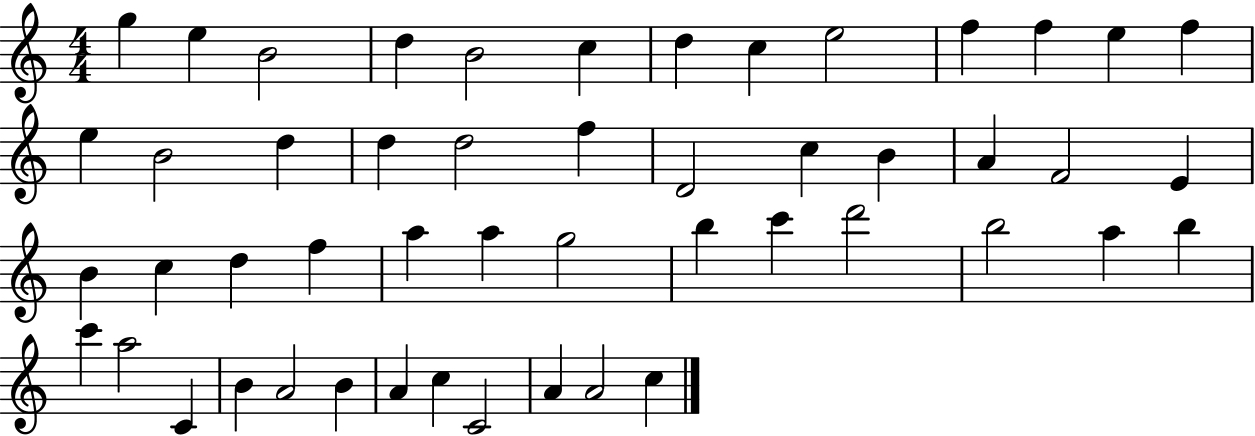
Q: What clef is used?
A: treble